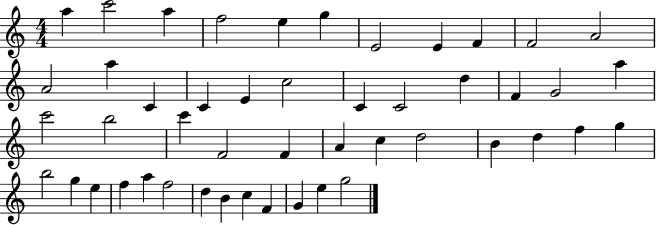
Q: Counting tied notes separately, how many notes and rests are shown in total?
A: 48